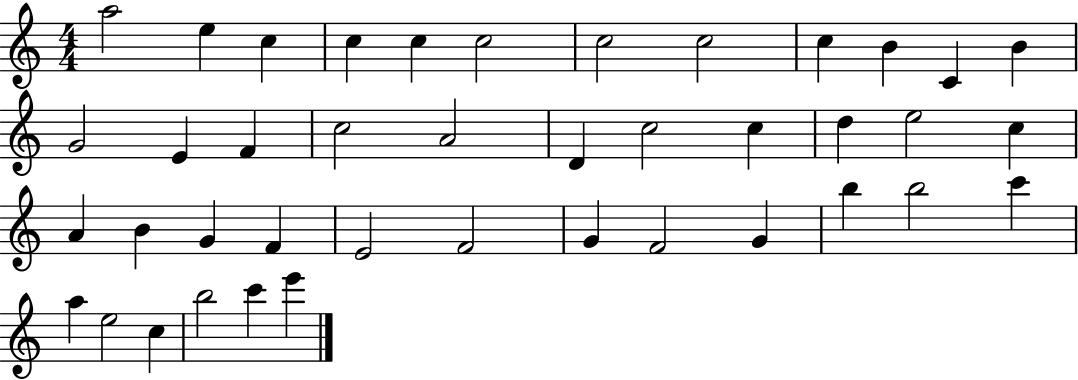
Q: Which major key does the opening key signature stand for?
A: C major